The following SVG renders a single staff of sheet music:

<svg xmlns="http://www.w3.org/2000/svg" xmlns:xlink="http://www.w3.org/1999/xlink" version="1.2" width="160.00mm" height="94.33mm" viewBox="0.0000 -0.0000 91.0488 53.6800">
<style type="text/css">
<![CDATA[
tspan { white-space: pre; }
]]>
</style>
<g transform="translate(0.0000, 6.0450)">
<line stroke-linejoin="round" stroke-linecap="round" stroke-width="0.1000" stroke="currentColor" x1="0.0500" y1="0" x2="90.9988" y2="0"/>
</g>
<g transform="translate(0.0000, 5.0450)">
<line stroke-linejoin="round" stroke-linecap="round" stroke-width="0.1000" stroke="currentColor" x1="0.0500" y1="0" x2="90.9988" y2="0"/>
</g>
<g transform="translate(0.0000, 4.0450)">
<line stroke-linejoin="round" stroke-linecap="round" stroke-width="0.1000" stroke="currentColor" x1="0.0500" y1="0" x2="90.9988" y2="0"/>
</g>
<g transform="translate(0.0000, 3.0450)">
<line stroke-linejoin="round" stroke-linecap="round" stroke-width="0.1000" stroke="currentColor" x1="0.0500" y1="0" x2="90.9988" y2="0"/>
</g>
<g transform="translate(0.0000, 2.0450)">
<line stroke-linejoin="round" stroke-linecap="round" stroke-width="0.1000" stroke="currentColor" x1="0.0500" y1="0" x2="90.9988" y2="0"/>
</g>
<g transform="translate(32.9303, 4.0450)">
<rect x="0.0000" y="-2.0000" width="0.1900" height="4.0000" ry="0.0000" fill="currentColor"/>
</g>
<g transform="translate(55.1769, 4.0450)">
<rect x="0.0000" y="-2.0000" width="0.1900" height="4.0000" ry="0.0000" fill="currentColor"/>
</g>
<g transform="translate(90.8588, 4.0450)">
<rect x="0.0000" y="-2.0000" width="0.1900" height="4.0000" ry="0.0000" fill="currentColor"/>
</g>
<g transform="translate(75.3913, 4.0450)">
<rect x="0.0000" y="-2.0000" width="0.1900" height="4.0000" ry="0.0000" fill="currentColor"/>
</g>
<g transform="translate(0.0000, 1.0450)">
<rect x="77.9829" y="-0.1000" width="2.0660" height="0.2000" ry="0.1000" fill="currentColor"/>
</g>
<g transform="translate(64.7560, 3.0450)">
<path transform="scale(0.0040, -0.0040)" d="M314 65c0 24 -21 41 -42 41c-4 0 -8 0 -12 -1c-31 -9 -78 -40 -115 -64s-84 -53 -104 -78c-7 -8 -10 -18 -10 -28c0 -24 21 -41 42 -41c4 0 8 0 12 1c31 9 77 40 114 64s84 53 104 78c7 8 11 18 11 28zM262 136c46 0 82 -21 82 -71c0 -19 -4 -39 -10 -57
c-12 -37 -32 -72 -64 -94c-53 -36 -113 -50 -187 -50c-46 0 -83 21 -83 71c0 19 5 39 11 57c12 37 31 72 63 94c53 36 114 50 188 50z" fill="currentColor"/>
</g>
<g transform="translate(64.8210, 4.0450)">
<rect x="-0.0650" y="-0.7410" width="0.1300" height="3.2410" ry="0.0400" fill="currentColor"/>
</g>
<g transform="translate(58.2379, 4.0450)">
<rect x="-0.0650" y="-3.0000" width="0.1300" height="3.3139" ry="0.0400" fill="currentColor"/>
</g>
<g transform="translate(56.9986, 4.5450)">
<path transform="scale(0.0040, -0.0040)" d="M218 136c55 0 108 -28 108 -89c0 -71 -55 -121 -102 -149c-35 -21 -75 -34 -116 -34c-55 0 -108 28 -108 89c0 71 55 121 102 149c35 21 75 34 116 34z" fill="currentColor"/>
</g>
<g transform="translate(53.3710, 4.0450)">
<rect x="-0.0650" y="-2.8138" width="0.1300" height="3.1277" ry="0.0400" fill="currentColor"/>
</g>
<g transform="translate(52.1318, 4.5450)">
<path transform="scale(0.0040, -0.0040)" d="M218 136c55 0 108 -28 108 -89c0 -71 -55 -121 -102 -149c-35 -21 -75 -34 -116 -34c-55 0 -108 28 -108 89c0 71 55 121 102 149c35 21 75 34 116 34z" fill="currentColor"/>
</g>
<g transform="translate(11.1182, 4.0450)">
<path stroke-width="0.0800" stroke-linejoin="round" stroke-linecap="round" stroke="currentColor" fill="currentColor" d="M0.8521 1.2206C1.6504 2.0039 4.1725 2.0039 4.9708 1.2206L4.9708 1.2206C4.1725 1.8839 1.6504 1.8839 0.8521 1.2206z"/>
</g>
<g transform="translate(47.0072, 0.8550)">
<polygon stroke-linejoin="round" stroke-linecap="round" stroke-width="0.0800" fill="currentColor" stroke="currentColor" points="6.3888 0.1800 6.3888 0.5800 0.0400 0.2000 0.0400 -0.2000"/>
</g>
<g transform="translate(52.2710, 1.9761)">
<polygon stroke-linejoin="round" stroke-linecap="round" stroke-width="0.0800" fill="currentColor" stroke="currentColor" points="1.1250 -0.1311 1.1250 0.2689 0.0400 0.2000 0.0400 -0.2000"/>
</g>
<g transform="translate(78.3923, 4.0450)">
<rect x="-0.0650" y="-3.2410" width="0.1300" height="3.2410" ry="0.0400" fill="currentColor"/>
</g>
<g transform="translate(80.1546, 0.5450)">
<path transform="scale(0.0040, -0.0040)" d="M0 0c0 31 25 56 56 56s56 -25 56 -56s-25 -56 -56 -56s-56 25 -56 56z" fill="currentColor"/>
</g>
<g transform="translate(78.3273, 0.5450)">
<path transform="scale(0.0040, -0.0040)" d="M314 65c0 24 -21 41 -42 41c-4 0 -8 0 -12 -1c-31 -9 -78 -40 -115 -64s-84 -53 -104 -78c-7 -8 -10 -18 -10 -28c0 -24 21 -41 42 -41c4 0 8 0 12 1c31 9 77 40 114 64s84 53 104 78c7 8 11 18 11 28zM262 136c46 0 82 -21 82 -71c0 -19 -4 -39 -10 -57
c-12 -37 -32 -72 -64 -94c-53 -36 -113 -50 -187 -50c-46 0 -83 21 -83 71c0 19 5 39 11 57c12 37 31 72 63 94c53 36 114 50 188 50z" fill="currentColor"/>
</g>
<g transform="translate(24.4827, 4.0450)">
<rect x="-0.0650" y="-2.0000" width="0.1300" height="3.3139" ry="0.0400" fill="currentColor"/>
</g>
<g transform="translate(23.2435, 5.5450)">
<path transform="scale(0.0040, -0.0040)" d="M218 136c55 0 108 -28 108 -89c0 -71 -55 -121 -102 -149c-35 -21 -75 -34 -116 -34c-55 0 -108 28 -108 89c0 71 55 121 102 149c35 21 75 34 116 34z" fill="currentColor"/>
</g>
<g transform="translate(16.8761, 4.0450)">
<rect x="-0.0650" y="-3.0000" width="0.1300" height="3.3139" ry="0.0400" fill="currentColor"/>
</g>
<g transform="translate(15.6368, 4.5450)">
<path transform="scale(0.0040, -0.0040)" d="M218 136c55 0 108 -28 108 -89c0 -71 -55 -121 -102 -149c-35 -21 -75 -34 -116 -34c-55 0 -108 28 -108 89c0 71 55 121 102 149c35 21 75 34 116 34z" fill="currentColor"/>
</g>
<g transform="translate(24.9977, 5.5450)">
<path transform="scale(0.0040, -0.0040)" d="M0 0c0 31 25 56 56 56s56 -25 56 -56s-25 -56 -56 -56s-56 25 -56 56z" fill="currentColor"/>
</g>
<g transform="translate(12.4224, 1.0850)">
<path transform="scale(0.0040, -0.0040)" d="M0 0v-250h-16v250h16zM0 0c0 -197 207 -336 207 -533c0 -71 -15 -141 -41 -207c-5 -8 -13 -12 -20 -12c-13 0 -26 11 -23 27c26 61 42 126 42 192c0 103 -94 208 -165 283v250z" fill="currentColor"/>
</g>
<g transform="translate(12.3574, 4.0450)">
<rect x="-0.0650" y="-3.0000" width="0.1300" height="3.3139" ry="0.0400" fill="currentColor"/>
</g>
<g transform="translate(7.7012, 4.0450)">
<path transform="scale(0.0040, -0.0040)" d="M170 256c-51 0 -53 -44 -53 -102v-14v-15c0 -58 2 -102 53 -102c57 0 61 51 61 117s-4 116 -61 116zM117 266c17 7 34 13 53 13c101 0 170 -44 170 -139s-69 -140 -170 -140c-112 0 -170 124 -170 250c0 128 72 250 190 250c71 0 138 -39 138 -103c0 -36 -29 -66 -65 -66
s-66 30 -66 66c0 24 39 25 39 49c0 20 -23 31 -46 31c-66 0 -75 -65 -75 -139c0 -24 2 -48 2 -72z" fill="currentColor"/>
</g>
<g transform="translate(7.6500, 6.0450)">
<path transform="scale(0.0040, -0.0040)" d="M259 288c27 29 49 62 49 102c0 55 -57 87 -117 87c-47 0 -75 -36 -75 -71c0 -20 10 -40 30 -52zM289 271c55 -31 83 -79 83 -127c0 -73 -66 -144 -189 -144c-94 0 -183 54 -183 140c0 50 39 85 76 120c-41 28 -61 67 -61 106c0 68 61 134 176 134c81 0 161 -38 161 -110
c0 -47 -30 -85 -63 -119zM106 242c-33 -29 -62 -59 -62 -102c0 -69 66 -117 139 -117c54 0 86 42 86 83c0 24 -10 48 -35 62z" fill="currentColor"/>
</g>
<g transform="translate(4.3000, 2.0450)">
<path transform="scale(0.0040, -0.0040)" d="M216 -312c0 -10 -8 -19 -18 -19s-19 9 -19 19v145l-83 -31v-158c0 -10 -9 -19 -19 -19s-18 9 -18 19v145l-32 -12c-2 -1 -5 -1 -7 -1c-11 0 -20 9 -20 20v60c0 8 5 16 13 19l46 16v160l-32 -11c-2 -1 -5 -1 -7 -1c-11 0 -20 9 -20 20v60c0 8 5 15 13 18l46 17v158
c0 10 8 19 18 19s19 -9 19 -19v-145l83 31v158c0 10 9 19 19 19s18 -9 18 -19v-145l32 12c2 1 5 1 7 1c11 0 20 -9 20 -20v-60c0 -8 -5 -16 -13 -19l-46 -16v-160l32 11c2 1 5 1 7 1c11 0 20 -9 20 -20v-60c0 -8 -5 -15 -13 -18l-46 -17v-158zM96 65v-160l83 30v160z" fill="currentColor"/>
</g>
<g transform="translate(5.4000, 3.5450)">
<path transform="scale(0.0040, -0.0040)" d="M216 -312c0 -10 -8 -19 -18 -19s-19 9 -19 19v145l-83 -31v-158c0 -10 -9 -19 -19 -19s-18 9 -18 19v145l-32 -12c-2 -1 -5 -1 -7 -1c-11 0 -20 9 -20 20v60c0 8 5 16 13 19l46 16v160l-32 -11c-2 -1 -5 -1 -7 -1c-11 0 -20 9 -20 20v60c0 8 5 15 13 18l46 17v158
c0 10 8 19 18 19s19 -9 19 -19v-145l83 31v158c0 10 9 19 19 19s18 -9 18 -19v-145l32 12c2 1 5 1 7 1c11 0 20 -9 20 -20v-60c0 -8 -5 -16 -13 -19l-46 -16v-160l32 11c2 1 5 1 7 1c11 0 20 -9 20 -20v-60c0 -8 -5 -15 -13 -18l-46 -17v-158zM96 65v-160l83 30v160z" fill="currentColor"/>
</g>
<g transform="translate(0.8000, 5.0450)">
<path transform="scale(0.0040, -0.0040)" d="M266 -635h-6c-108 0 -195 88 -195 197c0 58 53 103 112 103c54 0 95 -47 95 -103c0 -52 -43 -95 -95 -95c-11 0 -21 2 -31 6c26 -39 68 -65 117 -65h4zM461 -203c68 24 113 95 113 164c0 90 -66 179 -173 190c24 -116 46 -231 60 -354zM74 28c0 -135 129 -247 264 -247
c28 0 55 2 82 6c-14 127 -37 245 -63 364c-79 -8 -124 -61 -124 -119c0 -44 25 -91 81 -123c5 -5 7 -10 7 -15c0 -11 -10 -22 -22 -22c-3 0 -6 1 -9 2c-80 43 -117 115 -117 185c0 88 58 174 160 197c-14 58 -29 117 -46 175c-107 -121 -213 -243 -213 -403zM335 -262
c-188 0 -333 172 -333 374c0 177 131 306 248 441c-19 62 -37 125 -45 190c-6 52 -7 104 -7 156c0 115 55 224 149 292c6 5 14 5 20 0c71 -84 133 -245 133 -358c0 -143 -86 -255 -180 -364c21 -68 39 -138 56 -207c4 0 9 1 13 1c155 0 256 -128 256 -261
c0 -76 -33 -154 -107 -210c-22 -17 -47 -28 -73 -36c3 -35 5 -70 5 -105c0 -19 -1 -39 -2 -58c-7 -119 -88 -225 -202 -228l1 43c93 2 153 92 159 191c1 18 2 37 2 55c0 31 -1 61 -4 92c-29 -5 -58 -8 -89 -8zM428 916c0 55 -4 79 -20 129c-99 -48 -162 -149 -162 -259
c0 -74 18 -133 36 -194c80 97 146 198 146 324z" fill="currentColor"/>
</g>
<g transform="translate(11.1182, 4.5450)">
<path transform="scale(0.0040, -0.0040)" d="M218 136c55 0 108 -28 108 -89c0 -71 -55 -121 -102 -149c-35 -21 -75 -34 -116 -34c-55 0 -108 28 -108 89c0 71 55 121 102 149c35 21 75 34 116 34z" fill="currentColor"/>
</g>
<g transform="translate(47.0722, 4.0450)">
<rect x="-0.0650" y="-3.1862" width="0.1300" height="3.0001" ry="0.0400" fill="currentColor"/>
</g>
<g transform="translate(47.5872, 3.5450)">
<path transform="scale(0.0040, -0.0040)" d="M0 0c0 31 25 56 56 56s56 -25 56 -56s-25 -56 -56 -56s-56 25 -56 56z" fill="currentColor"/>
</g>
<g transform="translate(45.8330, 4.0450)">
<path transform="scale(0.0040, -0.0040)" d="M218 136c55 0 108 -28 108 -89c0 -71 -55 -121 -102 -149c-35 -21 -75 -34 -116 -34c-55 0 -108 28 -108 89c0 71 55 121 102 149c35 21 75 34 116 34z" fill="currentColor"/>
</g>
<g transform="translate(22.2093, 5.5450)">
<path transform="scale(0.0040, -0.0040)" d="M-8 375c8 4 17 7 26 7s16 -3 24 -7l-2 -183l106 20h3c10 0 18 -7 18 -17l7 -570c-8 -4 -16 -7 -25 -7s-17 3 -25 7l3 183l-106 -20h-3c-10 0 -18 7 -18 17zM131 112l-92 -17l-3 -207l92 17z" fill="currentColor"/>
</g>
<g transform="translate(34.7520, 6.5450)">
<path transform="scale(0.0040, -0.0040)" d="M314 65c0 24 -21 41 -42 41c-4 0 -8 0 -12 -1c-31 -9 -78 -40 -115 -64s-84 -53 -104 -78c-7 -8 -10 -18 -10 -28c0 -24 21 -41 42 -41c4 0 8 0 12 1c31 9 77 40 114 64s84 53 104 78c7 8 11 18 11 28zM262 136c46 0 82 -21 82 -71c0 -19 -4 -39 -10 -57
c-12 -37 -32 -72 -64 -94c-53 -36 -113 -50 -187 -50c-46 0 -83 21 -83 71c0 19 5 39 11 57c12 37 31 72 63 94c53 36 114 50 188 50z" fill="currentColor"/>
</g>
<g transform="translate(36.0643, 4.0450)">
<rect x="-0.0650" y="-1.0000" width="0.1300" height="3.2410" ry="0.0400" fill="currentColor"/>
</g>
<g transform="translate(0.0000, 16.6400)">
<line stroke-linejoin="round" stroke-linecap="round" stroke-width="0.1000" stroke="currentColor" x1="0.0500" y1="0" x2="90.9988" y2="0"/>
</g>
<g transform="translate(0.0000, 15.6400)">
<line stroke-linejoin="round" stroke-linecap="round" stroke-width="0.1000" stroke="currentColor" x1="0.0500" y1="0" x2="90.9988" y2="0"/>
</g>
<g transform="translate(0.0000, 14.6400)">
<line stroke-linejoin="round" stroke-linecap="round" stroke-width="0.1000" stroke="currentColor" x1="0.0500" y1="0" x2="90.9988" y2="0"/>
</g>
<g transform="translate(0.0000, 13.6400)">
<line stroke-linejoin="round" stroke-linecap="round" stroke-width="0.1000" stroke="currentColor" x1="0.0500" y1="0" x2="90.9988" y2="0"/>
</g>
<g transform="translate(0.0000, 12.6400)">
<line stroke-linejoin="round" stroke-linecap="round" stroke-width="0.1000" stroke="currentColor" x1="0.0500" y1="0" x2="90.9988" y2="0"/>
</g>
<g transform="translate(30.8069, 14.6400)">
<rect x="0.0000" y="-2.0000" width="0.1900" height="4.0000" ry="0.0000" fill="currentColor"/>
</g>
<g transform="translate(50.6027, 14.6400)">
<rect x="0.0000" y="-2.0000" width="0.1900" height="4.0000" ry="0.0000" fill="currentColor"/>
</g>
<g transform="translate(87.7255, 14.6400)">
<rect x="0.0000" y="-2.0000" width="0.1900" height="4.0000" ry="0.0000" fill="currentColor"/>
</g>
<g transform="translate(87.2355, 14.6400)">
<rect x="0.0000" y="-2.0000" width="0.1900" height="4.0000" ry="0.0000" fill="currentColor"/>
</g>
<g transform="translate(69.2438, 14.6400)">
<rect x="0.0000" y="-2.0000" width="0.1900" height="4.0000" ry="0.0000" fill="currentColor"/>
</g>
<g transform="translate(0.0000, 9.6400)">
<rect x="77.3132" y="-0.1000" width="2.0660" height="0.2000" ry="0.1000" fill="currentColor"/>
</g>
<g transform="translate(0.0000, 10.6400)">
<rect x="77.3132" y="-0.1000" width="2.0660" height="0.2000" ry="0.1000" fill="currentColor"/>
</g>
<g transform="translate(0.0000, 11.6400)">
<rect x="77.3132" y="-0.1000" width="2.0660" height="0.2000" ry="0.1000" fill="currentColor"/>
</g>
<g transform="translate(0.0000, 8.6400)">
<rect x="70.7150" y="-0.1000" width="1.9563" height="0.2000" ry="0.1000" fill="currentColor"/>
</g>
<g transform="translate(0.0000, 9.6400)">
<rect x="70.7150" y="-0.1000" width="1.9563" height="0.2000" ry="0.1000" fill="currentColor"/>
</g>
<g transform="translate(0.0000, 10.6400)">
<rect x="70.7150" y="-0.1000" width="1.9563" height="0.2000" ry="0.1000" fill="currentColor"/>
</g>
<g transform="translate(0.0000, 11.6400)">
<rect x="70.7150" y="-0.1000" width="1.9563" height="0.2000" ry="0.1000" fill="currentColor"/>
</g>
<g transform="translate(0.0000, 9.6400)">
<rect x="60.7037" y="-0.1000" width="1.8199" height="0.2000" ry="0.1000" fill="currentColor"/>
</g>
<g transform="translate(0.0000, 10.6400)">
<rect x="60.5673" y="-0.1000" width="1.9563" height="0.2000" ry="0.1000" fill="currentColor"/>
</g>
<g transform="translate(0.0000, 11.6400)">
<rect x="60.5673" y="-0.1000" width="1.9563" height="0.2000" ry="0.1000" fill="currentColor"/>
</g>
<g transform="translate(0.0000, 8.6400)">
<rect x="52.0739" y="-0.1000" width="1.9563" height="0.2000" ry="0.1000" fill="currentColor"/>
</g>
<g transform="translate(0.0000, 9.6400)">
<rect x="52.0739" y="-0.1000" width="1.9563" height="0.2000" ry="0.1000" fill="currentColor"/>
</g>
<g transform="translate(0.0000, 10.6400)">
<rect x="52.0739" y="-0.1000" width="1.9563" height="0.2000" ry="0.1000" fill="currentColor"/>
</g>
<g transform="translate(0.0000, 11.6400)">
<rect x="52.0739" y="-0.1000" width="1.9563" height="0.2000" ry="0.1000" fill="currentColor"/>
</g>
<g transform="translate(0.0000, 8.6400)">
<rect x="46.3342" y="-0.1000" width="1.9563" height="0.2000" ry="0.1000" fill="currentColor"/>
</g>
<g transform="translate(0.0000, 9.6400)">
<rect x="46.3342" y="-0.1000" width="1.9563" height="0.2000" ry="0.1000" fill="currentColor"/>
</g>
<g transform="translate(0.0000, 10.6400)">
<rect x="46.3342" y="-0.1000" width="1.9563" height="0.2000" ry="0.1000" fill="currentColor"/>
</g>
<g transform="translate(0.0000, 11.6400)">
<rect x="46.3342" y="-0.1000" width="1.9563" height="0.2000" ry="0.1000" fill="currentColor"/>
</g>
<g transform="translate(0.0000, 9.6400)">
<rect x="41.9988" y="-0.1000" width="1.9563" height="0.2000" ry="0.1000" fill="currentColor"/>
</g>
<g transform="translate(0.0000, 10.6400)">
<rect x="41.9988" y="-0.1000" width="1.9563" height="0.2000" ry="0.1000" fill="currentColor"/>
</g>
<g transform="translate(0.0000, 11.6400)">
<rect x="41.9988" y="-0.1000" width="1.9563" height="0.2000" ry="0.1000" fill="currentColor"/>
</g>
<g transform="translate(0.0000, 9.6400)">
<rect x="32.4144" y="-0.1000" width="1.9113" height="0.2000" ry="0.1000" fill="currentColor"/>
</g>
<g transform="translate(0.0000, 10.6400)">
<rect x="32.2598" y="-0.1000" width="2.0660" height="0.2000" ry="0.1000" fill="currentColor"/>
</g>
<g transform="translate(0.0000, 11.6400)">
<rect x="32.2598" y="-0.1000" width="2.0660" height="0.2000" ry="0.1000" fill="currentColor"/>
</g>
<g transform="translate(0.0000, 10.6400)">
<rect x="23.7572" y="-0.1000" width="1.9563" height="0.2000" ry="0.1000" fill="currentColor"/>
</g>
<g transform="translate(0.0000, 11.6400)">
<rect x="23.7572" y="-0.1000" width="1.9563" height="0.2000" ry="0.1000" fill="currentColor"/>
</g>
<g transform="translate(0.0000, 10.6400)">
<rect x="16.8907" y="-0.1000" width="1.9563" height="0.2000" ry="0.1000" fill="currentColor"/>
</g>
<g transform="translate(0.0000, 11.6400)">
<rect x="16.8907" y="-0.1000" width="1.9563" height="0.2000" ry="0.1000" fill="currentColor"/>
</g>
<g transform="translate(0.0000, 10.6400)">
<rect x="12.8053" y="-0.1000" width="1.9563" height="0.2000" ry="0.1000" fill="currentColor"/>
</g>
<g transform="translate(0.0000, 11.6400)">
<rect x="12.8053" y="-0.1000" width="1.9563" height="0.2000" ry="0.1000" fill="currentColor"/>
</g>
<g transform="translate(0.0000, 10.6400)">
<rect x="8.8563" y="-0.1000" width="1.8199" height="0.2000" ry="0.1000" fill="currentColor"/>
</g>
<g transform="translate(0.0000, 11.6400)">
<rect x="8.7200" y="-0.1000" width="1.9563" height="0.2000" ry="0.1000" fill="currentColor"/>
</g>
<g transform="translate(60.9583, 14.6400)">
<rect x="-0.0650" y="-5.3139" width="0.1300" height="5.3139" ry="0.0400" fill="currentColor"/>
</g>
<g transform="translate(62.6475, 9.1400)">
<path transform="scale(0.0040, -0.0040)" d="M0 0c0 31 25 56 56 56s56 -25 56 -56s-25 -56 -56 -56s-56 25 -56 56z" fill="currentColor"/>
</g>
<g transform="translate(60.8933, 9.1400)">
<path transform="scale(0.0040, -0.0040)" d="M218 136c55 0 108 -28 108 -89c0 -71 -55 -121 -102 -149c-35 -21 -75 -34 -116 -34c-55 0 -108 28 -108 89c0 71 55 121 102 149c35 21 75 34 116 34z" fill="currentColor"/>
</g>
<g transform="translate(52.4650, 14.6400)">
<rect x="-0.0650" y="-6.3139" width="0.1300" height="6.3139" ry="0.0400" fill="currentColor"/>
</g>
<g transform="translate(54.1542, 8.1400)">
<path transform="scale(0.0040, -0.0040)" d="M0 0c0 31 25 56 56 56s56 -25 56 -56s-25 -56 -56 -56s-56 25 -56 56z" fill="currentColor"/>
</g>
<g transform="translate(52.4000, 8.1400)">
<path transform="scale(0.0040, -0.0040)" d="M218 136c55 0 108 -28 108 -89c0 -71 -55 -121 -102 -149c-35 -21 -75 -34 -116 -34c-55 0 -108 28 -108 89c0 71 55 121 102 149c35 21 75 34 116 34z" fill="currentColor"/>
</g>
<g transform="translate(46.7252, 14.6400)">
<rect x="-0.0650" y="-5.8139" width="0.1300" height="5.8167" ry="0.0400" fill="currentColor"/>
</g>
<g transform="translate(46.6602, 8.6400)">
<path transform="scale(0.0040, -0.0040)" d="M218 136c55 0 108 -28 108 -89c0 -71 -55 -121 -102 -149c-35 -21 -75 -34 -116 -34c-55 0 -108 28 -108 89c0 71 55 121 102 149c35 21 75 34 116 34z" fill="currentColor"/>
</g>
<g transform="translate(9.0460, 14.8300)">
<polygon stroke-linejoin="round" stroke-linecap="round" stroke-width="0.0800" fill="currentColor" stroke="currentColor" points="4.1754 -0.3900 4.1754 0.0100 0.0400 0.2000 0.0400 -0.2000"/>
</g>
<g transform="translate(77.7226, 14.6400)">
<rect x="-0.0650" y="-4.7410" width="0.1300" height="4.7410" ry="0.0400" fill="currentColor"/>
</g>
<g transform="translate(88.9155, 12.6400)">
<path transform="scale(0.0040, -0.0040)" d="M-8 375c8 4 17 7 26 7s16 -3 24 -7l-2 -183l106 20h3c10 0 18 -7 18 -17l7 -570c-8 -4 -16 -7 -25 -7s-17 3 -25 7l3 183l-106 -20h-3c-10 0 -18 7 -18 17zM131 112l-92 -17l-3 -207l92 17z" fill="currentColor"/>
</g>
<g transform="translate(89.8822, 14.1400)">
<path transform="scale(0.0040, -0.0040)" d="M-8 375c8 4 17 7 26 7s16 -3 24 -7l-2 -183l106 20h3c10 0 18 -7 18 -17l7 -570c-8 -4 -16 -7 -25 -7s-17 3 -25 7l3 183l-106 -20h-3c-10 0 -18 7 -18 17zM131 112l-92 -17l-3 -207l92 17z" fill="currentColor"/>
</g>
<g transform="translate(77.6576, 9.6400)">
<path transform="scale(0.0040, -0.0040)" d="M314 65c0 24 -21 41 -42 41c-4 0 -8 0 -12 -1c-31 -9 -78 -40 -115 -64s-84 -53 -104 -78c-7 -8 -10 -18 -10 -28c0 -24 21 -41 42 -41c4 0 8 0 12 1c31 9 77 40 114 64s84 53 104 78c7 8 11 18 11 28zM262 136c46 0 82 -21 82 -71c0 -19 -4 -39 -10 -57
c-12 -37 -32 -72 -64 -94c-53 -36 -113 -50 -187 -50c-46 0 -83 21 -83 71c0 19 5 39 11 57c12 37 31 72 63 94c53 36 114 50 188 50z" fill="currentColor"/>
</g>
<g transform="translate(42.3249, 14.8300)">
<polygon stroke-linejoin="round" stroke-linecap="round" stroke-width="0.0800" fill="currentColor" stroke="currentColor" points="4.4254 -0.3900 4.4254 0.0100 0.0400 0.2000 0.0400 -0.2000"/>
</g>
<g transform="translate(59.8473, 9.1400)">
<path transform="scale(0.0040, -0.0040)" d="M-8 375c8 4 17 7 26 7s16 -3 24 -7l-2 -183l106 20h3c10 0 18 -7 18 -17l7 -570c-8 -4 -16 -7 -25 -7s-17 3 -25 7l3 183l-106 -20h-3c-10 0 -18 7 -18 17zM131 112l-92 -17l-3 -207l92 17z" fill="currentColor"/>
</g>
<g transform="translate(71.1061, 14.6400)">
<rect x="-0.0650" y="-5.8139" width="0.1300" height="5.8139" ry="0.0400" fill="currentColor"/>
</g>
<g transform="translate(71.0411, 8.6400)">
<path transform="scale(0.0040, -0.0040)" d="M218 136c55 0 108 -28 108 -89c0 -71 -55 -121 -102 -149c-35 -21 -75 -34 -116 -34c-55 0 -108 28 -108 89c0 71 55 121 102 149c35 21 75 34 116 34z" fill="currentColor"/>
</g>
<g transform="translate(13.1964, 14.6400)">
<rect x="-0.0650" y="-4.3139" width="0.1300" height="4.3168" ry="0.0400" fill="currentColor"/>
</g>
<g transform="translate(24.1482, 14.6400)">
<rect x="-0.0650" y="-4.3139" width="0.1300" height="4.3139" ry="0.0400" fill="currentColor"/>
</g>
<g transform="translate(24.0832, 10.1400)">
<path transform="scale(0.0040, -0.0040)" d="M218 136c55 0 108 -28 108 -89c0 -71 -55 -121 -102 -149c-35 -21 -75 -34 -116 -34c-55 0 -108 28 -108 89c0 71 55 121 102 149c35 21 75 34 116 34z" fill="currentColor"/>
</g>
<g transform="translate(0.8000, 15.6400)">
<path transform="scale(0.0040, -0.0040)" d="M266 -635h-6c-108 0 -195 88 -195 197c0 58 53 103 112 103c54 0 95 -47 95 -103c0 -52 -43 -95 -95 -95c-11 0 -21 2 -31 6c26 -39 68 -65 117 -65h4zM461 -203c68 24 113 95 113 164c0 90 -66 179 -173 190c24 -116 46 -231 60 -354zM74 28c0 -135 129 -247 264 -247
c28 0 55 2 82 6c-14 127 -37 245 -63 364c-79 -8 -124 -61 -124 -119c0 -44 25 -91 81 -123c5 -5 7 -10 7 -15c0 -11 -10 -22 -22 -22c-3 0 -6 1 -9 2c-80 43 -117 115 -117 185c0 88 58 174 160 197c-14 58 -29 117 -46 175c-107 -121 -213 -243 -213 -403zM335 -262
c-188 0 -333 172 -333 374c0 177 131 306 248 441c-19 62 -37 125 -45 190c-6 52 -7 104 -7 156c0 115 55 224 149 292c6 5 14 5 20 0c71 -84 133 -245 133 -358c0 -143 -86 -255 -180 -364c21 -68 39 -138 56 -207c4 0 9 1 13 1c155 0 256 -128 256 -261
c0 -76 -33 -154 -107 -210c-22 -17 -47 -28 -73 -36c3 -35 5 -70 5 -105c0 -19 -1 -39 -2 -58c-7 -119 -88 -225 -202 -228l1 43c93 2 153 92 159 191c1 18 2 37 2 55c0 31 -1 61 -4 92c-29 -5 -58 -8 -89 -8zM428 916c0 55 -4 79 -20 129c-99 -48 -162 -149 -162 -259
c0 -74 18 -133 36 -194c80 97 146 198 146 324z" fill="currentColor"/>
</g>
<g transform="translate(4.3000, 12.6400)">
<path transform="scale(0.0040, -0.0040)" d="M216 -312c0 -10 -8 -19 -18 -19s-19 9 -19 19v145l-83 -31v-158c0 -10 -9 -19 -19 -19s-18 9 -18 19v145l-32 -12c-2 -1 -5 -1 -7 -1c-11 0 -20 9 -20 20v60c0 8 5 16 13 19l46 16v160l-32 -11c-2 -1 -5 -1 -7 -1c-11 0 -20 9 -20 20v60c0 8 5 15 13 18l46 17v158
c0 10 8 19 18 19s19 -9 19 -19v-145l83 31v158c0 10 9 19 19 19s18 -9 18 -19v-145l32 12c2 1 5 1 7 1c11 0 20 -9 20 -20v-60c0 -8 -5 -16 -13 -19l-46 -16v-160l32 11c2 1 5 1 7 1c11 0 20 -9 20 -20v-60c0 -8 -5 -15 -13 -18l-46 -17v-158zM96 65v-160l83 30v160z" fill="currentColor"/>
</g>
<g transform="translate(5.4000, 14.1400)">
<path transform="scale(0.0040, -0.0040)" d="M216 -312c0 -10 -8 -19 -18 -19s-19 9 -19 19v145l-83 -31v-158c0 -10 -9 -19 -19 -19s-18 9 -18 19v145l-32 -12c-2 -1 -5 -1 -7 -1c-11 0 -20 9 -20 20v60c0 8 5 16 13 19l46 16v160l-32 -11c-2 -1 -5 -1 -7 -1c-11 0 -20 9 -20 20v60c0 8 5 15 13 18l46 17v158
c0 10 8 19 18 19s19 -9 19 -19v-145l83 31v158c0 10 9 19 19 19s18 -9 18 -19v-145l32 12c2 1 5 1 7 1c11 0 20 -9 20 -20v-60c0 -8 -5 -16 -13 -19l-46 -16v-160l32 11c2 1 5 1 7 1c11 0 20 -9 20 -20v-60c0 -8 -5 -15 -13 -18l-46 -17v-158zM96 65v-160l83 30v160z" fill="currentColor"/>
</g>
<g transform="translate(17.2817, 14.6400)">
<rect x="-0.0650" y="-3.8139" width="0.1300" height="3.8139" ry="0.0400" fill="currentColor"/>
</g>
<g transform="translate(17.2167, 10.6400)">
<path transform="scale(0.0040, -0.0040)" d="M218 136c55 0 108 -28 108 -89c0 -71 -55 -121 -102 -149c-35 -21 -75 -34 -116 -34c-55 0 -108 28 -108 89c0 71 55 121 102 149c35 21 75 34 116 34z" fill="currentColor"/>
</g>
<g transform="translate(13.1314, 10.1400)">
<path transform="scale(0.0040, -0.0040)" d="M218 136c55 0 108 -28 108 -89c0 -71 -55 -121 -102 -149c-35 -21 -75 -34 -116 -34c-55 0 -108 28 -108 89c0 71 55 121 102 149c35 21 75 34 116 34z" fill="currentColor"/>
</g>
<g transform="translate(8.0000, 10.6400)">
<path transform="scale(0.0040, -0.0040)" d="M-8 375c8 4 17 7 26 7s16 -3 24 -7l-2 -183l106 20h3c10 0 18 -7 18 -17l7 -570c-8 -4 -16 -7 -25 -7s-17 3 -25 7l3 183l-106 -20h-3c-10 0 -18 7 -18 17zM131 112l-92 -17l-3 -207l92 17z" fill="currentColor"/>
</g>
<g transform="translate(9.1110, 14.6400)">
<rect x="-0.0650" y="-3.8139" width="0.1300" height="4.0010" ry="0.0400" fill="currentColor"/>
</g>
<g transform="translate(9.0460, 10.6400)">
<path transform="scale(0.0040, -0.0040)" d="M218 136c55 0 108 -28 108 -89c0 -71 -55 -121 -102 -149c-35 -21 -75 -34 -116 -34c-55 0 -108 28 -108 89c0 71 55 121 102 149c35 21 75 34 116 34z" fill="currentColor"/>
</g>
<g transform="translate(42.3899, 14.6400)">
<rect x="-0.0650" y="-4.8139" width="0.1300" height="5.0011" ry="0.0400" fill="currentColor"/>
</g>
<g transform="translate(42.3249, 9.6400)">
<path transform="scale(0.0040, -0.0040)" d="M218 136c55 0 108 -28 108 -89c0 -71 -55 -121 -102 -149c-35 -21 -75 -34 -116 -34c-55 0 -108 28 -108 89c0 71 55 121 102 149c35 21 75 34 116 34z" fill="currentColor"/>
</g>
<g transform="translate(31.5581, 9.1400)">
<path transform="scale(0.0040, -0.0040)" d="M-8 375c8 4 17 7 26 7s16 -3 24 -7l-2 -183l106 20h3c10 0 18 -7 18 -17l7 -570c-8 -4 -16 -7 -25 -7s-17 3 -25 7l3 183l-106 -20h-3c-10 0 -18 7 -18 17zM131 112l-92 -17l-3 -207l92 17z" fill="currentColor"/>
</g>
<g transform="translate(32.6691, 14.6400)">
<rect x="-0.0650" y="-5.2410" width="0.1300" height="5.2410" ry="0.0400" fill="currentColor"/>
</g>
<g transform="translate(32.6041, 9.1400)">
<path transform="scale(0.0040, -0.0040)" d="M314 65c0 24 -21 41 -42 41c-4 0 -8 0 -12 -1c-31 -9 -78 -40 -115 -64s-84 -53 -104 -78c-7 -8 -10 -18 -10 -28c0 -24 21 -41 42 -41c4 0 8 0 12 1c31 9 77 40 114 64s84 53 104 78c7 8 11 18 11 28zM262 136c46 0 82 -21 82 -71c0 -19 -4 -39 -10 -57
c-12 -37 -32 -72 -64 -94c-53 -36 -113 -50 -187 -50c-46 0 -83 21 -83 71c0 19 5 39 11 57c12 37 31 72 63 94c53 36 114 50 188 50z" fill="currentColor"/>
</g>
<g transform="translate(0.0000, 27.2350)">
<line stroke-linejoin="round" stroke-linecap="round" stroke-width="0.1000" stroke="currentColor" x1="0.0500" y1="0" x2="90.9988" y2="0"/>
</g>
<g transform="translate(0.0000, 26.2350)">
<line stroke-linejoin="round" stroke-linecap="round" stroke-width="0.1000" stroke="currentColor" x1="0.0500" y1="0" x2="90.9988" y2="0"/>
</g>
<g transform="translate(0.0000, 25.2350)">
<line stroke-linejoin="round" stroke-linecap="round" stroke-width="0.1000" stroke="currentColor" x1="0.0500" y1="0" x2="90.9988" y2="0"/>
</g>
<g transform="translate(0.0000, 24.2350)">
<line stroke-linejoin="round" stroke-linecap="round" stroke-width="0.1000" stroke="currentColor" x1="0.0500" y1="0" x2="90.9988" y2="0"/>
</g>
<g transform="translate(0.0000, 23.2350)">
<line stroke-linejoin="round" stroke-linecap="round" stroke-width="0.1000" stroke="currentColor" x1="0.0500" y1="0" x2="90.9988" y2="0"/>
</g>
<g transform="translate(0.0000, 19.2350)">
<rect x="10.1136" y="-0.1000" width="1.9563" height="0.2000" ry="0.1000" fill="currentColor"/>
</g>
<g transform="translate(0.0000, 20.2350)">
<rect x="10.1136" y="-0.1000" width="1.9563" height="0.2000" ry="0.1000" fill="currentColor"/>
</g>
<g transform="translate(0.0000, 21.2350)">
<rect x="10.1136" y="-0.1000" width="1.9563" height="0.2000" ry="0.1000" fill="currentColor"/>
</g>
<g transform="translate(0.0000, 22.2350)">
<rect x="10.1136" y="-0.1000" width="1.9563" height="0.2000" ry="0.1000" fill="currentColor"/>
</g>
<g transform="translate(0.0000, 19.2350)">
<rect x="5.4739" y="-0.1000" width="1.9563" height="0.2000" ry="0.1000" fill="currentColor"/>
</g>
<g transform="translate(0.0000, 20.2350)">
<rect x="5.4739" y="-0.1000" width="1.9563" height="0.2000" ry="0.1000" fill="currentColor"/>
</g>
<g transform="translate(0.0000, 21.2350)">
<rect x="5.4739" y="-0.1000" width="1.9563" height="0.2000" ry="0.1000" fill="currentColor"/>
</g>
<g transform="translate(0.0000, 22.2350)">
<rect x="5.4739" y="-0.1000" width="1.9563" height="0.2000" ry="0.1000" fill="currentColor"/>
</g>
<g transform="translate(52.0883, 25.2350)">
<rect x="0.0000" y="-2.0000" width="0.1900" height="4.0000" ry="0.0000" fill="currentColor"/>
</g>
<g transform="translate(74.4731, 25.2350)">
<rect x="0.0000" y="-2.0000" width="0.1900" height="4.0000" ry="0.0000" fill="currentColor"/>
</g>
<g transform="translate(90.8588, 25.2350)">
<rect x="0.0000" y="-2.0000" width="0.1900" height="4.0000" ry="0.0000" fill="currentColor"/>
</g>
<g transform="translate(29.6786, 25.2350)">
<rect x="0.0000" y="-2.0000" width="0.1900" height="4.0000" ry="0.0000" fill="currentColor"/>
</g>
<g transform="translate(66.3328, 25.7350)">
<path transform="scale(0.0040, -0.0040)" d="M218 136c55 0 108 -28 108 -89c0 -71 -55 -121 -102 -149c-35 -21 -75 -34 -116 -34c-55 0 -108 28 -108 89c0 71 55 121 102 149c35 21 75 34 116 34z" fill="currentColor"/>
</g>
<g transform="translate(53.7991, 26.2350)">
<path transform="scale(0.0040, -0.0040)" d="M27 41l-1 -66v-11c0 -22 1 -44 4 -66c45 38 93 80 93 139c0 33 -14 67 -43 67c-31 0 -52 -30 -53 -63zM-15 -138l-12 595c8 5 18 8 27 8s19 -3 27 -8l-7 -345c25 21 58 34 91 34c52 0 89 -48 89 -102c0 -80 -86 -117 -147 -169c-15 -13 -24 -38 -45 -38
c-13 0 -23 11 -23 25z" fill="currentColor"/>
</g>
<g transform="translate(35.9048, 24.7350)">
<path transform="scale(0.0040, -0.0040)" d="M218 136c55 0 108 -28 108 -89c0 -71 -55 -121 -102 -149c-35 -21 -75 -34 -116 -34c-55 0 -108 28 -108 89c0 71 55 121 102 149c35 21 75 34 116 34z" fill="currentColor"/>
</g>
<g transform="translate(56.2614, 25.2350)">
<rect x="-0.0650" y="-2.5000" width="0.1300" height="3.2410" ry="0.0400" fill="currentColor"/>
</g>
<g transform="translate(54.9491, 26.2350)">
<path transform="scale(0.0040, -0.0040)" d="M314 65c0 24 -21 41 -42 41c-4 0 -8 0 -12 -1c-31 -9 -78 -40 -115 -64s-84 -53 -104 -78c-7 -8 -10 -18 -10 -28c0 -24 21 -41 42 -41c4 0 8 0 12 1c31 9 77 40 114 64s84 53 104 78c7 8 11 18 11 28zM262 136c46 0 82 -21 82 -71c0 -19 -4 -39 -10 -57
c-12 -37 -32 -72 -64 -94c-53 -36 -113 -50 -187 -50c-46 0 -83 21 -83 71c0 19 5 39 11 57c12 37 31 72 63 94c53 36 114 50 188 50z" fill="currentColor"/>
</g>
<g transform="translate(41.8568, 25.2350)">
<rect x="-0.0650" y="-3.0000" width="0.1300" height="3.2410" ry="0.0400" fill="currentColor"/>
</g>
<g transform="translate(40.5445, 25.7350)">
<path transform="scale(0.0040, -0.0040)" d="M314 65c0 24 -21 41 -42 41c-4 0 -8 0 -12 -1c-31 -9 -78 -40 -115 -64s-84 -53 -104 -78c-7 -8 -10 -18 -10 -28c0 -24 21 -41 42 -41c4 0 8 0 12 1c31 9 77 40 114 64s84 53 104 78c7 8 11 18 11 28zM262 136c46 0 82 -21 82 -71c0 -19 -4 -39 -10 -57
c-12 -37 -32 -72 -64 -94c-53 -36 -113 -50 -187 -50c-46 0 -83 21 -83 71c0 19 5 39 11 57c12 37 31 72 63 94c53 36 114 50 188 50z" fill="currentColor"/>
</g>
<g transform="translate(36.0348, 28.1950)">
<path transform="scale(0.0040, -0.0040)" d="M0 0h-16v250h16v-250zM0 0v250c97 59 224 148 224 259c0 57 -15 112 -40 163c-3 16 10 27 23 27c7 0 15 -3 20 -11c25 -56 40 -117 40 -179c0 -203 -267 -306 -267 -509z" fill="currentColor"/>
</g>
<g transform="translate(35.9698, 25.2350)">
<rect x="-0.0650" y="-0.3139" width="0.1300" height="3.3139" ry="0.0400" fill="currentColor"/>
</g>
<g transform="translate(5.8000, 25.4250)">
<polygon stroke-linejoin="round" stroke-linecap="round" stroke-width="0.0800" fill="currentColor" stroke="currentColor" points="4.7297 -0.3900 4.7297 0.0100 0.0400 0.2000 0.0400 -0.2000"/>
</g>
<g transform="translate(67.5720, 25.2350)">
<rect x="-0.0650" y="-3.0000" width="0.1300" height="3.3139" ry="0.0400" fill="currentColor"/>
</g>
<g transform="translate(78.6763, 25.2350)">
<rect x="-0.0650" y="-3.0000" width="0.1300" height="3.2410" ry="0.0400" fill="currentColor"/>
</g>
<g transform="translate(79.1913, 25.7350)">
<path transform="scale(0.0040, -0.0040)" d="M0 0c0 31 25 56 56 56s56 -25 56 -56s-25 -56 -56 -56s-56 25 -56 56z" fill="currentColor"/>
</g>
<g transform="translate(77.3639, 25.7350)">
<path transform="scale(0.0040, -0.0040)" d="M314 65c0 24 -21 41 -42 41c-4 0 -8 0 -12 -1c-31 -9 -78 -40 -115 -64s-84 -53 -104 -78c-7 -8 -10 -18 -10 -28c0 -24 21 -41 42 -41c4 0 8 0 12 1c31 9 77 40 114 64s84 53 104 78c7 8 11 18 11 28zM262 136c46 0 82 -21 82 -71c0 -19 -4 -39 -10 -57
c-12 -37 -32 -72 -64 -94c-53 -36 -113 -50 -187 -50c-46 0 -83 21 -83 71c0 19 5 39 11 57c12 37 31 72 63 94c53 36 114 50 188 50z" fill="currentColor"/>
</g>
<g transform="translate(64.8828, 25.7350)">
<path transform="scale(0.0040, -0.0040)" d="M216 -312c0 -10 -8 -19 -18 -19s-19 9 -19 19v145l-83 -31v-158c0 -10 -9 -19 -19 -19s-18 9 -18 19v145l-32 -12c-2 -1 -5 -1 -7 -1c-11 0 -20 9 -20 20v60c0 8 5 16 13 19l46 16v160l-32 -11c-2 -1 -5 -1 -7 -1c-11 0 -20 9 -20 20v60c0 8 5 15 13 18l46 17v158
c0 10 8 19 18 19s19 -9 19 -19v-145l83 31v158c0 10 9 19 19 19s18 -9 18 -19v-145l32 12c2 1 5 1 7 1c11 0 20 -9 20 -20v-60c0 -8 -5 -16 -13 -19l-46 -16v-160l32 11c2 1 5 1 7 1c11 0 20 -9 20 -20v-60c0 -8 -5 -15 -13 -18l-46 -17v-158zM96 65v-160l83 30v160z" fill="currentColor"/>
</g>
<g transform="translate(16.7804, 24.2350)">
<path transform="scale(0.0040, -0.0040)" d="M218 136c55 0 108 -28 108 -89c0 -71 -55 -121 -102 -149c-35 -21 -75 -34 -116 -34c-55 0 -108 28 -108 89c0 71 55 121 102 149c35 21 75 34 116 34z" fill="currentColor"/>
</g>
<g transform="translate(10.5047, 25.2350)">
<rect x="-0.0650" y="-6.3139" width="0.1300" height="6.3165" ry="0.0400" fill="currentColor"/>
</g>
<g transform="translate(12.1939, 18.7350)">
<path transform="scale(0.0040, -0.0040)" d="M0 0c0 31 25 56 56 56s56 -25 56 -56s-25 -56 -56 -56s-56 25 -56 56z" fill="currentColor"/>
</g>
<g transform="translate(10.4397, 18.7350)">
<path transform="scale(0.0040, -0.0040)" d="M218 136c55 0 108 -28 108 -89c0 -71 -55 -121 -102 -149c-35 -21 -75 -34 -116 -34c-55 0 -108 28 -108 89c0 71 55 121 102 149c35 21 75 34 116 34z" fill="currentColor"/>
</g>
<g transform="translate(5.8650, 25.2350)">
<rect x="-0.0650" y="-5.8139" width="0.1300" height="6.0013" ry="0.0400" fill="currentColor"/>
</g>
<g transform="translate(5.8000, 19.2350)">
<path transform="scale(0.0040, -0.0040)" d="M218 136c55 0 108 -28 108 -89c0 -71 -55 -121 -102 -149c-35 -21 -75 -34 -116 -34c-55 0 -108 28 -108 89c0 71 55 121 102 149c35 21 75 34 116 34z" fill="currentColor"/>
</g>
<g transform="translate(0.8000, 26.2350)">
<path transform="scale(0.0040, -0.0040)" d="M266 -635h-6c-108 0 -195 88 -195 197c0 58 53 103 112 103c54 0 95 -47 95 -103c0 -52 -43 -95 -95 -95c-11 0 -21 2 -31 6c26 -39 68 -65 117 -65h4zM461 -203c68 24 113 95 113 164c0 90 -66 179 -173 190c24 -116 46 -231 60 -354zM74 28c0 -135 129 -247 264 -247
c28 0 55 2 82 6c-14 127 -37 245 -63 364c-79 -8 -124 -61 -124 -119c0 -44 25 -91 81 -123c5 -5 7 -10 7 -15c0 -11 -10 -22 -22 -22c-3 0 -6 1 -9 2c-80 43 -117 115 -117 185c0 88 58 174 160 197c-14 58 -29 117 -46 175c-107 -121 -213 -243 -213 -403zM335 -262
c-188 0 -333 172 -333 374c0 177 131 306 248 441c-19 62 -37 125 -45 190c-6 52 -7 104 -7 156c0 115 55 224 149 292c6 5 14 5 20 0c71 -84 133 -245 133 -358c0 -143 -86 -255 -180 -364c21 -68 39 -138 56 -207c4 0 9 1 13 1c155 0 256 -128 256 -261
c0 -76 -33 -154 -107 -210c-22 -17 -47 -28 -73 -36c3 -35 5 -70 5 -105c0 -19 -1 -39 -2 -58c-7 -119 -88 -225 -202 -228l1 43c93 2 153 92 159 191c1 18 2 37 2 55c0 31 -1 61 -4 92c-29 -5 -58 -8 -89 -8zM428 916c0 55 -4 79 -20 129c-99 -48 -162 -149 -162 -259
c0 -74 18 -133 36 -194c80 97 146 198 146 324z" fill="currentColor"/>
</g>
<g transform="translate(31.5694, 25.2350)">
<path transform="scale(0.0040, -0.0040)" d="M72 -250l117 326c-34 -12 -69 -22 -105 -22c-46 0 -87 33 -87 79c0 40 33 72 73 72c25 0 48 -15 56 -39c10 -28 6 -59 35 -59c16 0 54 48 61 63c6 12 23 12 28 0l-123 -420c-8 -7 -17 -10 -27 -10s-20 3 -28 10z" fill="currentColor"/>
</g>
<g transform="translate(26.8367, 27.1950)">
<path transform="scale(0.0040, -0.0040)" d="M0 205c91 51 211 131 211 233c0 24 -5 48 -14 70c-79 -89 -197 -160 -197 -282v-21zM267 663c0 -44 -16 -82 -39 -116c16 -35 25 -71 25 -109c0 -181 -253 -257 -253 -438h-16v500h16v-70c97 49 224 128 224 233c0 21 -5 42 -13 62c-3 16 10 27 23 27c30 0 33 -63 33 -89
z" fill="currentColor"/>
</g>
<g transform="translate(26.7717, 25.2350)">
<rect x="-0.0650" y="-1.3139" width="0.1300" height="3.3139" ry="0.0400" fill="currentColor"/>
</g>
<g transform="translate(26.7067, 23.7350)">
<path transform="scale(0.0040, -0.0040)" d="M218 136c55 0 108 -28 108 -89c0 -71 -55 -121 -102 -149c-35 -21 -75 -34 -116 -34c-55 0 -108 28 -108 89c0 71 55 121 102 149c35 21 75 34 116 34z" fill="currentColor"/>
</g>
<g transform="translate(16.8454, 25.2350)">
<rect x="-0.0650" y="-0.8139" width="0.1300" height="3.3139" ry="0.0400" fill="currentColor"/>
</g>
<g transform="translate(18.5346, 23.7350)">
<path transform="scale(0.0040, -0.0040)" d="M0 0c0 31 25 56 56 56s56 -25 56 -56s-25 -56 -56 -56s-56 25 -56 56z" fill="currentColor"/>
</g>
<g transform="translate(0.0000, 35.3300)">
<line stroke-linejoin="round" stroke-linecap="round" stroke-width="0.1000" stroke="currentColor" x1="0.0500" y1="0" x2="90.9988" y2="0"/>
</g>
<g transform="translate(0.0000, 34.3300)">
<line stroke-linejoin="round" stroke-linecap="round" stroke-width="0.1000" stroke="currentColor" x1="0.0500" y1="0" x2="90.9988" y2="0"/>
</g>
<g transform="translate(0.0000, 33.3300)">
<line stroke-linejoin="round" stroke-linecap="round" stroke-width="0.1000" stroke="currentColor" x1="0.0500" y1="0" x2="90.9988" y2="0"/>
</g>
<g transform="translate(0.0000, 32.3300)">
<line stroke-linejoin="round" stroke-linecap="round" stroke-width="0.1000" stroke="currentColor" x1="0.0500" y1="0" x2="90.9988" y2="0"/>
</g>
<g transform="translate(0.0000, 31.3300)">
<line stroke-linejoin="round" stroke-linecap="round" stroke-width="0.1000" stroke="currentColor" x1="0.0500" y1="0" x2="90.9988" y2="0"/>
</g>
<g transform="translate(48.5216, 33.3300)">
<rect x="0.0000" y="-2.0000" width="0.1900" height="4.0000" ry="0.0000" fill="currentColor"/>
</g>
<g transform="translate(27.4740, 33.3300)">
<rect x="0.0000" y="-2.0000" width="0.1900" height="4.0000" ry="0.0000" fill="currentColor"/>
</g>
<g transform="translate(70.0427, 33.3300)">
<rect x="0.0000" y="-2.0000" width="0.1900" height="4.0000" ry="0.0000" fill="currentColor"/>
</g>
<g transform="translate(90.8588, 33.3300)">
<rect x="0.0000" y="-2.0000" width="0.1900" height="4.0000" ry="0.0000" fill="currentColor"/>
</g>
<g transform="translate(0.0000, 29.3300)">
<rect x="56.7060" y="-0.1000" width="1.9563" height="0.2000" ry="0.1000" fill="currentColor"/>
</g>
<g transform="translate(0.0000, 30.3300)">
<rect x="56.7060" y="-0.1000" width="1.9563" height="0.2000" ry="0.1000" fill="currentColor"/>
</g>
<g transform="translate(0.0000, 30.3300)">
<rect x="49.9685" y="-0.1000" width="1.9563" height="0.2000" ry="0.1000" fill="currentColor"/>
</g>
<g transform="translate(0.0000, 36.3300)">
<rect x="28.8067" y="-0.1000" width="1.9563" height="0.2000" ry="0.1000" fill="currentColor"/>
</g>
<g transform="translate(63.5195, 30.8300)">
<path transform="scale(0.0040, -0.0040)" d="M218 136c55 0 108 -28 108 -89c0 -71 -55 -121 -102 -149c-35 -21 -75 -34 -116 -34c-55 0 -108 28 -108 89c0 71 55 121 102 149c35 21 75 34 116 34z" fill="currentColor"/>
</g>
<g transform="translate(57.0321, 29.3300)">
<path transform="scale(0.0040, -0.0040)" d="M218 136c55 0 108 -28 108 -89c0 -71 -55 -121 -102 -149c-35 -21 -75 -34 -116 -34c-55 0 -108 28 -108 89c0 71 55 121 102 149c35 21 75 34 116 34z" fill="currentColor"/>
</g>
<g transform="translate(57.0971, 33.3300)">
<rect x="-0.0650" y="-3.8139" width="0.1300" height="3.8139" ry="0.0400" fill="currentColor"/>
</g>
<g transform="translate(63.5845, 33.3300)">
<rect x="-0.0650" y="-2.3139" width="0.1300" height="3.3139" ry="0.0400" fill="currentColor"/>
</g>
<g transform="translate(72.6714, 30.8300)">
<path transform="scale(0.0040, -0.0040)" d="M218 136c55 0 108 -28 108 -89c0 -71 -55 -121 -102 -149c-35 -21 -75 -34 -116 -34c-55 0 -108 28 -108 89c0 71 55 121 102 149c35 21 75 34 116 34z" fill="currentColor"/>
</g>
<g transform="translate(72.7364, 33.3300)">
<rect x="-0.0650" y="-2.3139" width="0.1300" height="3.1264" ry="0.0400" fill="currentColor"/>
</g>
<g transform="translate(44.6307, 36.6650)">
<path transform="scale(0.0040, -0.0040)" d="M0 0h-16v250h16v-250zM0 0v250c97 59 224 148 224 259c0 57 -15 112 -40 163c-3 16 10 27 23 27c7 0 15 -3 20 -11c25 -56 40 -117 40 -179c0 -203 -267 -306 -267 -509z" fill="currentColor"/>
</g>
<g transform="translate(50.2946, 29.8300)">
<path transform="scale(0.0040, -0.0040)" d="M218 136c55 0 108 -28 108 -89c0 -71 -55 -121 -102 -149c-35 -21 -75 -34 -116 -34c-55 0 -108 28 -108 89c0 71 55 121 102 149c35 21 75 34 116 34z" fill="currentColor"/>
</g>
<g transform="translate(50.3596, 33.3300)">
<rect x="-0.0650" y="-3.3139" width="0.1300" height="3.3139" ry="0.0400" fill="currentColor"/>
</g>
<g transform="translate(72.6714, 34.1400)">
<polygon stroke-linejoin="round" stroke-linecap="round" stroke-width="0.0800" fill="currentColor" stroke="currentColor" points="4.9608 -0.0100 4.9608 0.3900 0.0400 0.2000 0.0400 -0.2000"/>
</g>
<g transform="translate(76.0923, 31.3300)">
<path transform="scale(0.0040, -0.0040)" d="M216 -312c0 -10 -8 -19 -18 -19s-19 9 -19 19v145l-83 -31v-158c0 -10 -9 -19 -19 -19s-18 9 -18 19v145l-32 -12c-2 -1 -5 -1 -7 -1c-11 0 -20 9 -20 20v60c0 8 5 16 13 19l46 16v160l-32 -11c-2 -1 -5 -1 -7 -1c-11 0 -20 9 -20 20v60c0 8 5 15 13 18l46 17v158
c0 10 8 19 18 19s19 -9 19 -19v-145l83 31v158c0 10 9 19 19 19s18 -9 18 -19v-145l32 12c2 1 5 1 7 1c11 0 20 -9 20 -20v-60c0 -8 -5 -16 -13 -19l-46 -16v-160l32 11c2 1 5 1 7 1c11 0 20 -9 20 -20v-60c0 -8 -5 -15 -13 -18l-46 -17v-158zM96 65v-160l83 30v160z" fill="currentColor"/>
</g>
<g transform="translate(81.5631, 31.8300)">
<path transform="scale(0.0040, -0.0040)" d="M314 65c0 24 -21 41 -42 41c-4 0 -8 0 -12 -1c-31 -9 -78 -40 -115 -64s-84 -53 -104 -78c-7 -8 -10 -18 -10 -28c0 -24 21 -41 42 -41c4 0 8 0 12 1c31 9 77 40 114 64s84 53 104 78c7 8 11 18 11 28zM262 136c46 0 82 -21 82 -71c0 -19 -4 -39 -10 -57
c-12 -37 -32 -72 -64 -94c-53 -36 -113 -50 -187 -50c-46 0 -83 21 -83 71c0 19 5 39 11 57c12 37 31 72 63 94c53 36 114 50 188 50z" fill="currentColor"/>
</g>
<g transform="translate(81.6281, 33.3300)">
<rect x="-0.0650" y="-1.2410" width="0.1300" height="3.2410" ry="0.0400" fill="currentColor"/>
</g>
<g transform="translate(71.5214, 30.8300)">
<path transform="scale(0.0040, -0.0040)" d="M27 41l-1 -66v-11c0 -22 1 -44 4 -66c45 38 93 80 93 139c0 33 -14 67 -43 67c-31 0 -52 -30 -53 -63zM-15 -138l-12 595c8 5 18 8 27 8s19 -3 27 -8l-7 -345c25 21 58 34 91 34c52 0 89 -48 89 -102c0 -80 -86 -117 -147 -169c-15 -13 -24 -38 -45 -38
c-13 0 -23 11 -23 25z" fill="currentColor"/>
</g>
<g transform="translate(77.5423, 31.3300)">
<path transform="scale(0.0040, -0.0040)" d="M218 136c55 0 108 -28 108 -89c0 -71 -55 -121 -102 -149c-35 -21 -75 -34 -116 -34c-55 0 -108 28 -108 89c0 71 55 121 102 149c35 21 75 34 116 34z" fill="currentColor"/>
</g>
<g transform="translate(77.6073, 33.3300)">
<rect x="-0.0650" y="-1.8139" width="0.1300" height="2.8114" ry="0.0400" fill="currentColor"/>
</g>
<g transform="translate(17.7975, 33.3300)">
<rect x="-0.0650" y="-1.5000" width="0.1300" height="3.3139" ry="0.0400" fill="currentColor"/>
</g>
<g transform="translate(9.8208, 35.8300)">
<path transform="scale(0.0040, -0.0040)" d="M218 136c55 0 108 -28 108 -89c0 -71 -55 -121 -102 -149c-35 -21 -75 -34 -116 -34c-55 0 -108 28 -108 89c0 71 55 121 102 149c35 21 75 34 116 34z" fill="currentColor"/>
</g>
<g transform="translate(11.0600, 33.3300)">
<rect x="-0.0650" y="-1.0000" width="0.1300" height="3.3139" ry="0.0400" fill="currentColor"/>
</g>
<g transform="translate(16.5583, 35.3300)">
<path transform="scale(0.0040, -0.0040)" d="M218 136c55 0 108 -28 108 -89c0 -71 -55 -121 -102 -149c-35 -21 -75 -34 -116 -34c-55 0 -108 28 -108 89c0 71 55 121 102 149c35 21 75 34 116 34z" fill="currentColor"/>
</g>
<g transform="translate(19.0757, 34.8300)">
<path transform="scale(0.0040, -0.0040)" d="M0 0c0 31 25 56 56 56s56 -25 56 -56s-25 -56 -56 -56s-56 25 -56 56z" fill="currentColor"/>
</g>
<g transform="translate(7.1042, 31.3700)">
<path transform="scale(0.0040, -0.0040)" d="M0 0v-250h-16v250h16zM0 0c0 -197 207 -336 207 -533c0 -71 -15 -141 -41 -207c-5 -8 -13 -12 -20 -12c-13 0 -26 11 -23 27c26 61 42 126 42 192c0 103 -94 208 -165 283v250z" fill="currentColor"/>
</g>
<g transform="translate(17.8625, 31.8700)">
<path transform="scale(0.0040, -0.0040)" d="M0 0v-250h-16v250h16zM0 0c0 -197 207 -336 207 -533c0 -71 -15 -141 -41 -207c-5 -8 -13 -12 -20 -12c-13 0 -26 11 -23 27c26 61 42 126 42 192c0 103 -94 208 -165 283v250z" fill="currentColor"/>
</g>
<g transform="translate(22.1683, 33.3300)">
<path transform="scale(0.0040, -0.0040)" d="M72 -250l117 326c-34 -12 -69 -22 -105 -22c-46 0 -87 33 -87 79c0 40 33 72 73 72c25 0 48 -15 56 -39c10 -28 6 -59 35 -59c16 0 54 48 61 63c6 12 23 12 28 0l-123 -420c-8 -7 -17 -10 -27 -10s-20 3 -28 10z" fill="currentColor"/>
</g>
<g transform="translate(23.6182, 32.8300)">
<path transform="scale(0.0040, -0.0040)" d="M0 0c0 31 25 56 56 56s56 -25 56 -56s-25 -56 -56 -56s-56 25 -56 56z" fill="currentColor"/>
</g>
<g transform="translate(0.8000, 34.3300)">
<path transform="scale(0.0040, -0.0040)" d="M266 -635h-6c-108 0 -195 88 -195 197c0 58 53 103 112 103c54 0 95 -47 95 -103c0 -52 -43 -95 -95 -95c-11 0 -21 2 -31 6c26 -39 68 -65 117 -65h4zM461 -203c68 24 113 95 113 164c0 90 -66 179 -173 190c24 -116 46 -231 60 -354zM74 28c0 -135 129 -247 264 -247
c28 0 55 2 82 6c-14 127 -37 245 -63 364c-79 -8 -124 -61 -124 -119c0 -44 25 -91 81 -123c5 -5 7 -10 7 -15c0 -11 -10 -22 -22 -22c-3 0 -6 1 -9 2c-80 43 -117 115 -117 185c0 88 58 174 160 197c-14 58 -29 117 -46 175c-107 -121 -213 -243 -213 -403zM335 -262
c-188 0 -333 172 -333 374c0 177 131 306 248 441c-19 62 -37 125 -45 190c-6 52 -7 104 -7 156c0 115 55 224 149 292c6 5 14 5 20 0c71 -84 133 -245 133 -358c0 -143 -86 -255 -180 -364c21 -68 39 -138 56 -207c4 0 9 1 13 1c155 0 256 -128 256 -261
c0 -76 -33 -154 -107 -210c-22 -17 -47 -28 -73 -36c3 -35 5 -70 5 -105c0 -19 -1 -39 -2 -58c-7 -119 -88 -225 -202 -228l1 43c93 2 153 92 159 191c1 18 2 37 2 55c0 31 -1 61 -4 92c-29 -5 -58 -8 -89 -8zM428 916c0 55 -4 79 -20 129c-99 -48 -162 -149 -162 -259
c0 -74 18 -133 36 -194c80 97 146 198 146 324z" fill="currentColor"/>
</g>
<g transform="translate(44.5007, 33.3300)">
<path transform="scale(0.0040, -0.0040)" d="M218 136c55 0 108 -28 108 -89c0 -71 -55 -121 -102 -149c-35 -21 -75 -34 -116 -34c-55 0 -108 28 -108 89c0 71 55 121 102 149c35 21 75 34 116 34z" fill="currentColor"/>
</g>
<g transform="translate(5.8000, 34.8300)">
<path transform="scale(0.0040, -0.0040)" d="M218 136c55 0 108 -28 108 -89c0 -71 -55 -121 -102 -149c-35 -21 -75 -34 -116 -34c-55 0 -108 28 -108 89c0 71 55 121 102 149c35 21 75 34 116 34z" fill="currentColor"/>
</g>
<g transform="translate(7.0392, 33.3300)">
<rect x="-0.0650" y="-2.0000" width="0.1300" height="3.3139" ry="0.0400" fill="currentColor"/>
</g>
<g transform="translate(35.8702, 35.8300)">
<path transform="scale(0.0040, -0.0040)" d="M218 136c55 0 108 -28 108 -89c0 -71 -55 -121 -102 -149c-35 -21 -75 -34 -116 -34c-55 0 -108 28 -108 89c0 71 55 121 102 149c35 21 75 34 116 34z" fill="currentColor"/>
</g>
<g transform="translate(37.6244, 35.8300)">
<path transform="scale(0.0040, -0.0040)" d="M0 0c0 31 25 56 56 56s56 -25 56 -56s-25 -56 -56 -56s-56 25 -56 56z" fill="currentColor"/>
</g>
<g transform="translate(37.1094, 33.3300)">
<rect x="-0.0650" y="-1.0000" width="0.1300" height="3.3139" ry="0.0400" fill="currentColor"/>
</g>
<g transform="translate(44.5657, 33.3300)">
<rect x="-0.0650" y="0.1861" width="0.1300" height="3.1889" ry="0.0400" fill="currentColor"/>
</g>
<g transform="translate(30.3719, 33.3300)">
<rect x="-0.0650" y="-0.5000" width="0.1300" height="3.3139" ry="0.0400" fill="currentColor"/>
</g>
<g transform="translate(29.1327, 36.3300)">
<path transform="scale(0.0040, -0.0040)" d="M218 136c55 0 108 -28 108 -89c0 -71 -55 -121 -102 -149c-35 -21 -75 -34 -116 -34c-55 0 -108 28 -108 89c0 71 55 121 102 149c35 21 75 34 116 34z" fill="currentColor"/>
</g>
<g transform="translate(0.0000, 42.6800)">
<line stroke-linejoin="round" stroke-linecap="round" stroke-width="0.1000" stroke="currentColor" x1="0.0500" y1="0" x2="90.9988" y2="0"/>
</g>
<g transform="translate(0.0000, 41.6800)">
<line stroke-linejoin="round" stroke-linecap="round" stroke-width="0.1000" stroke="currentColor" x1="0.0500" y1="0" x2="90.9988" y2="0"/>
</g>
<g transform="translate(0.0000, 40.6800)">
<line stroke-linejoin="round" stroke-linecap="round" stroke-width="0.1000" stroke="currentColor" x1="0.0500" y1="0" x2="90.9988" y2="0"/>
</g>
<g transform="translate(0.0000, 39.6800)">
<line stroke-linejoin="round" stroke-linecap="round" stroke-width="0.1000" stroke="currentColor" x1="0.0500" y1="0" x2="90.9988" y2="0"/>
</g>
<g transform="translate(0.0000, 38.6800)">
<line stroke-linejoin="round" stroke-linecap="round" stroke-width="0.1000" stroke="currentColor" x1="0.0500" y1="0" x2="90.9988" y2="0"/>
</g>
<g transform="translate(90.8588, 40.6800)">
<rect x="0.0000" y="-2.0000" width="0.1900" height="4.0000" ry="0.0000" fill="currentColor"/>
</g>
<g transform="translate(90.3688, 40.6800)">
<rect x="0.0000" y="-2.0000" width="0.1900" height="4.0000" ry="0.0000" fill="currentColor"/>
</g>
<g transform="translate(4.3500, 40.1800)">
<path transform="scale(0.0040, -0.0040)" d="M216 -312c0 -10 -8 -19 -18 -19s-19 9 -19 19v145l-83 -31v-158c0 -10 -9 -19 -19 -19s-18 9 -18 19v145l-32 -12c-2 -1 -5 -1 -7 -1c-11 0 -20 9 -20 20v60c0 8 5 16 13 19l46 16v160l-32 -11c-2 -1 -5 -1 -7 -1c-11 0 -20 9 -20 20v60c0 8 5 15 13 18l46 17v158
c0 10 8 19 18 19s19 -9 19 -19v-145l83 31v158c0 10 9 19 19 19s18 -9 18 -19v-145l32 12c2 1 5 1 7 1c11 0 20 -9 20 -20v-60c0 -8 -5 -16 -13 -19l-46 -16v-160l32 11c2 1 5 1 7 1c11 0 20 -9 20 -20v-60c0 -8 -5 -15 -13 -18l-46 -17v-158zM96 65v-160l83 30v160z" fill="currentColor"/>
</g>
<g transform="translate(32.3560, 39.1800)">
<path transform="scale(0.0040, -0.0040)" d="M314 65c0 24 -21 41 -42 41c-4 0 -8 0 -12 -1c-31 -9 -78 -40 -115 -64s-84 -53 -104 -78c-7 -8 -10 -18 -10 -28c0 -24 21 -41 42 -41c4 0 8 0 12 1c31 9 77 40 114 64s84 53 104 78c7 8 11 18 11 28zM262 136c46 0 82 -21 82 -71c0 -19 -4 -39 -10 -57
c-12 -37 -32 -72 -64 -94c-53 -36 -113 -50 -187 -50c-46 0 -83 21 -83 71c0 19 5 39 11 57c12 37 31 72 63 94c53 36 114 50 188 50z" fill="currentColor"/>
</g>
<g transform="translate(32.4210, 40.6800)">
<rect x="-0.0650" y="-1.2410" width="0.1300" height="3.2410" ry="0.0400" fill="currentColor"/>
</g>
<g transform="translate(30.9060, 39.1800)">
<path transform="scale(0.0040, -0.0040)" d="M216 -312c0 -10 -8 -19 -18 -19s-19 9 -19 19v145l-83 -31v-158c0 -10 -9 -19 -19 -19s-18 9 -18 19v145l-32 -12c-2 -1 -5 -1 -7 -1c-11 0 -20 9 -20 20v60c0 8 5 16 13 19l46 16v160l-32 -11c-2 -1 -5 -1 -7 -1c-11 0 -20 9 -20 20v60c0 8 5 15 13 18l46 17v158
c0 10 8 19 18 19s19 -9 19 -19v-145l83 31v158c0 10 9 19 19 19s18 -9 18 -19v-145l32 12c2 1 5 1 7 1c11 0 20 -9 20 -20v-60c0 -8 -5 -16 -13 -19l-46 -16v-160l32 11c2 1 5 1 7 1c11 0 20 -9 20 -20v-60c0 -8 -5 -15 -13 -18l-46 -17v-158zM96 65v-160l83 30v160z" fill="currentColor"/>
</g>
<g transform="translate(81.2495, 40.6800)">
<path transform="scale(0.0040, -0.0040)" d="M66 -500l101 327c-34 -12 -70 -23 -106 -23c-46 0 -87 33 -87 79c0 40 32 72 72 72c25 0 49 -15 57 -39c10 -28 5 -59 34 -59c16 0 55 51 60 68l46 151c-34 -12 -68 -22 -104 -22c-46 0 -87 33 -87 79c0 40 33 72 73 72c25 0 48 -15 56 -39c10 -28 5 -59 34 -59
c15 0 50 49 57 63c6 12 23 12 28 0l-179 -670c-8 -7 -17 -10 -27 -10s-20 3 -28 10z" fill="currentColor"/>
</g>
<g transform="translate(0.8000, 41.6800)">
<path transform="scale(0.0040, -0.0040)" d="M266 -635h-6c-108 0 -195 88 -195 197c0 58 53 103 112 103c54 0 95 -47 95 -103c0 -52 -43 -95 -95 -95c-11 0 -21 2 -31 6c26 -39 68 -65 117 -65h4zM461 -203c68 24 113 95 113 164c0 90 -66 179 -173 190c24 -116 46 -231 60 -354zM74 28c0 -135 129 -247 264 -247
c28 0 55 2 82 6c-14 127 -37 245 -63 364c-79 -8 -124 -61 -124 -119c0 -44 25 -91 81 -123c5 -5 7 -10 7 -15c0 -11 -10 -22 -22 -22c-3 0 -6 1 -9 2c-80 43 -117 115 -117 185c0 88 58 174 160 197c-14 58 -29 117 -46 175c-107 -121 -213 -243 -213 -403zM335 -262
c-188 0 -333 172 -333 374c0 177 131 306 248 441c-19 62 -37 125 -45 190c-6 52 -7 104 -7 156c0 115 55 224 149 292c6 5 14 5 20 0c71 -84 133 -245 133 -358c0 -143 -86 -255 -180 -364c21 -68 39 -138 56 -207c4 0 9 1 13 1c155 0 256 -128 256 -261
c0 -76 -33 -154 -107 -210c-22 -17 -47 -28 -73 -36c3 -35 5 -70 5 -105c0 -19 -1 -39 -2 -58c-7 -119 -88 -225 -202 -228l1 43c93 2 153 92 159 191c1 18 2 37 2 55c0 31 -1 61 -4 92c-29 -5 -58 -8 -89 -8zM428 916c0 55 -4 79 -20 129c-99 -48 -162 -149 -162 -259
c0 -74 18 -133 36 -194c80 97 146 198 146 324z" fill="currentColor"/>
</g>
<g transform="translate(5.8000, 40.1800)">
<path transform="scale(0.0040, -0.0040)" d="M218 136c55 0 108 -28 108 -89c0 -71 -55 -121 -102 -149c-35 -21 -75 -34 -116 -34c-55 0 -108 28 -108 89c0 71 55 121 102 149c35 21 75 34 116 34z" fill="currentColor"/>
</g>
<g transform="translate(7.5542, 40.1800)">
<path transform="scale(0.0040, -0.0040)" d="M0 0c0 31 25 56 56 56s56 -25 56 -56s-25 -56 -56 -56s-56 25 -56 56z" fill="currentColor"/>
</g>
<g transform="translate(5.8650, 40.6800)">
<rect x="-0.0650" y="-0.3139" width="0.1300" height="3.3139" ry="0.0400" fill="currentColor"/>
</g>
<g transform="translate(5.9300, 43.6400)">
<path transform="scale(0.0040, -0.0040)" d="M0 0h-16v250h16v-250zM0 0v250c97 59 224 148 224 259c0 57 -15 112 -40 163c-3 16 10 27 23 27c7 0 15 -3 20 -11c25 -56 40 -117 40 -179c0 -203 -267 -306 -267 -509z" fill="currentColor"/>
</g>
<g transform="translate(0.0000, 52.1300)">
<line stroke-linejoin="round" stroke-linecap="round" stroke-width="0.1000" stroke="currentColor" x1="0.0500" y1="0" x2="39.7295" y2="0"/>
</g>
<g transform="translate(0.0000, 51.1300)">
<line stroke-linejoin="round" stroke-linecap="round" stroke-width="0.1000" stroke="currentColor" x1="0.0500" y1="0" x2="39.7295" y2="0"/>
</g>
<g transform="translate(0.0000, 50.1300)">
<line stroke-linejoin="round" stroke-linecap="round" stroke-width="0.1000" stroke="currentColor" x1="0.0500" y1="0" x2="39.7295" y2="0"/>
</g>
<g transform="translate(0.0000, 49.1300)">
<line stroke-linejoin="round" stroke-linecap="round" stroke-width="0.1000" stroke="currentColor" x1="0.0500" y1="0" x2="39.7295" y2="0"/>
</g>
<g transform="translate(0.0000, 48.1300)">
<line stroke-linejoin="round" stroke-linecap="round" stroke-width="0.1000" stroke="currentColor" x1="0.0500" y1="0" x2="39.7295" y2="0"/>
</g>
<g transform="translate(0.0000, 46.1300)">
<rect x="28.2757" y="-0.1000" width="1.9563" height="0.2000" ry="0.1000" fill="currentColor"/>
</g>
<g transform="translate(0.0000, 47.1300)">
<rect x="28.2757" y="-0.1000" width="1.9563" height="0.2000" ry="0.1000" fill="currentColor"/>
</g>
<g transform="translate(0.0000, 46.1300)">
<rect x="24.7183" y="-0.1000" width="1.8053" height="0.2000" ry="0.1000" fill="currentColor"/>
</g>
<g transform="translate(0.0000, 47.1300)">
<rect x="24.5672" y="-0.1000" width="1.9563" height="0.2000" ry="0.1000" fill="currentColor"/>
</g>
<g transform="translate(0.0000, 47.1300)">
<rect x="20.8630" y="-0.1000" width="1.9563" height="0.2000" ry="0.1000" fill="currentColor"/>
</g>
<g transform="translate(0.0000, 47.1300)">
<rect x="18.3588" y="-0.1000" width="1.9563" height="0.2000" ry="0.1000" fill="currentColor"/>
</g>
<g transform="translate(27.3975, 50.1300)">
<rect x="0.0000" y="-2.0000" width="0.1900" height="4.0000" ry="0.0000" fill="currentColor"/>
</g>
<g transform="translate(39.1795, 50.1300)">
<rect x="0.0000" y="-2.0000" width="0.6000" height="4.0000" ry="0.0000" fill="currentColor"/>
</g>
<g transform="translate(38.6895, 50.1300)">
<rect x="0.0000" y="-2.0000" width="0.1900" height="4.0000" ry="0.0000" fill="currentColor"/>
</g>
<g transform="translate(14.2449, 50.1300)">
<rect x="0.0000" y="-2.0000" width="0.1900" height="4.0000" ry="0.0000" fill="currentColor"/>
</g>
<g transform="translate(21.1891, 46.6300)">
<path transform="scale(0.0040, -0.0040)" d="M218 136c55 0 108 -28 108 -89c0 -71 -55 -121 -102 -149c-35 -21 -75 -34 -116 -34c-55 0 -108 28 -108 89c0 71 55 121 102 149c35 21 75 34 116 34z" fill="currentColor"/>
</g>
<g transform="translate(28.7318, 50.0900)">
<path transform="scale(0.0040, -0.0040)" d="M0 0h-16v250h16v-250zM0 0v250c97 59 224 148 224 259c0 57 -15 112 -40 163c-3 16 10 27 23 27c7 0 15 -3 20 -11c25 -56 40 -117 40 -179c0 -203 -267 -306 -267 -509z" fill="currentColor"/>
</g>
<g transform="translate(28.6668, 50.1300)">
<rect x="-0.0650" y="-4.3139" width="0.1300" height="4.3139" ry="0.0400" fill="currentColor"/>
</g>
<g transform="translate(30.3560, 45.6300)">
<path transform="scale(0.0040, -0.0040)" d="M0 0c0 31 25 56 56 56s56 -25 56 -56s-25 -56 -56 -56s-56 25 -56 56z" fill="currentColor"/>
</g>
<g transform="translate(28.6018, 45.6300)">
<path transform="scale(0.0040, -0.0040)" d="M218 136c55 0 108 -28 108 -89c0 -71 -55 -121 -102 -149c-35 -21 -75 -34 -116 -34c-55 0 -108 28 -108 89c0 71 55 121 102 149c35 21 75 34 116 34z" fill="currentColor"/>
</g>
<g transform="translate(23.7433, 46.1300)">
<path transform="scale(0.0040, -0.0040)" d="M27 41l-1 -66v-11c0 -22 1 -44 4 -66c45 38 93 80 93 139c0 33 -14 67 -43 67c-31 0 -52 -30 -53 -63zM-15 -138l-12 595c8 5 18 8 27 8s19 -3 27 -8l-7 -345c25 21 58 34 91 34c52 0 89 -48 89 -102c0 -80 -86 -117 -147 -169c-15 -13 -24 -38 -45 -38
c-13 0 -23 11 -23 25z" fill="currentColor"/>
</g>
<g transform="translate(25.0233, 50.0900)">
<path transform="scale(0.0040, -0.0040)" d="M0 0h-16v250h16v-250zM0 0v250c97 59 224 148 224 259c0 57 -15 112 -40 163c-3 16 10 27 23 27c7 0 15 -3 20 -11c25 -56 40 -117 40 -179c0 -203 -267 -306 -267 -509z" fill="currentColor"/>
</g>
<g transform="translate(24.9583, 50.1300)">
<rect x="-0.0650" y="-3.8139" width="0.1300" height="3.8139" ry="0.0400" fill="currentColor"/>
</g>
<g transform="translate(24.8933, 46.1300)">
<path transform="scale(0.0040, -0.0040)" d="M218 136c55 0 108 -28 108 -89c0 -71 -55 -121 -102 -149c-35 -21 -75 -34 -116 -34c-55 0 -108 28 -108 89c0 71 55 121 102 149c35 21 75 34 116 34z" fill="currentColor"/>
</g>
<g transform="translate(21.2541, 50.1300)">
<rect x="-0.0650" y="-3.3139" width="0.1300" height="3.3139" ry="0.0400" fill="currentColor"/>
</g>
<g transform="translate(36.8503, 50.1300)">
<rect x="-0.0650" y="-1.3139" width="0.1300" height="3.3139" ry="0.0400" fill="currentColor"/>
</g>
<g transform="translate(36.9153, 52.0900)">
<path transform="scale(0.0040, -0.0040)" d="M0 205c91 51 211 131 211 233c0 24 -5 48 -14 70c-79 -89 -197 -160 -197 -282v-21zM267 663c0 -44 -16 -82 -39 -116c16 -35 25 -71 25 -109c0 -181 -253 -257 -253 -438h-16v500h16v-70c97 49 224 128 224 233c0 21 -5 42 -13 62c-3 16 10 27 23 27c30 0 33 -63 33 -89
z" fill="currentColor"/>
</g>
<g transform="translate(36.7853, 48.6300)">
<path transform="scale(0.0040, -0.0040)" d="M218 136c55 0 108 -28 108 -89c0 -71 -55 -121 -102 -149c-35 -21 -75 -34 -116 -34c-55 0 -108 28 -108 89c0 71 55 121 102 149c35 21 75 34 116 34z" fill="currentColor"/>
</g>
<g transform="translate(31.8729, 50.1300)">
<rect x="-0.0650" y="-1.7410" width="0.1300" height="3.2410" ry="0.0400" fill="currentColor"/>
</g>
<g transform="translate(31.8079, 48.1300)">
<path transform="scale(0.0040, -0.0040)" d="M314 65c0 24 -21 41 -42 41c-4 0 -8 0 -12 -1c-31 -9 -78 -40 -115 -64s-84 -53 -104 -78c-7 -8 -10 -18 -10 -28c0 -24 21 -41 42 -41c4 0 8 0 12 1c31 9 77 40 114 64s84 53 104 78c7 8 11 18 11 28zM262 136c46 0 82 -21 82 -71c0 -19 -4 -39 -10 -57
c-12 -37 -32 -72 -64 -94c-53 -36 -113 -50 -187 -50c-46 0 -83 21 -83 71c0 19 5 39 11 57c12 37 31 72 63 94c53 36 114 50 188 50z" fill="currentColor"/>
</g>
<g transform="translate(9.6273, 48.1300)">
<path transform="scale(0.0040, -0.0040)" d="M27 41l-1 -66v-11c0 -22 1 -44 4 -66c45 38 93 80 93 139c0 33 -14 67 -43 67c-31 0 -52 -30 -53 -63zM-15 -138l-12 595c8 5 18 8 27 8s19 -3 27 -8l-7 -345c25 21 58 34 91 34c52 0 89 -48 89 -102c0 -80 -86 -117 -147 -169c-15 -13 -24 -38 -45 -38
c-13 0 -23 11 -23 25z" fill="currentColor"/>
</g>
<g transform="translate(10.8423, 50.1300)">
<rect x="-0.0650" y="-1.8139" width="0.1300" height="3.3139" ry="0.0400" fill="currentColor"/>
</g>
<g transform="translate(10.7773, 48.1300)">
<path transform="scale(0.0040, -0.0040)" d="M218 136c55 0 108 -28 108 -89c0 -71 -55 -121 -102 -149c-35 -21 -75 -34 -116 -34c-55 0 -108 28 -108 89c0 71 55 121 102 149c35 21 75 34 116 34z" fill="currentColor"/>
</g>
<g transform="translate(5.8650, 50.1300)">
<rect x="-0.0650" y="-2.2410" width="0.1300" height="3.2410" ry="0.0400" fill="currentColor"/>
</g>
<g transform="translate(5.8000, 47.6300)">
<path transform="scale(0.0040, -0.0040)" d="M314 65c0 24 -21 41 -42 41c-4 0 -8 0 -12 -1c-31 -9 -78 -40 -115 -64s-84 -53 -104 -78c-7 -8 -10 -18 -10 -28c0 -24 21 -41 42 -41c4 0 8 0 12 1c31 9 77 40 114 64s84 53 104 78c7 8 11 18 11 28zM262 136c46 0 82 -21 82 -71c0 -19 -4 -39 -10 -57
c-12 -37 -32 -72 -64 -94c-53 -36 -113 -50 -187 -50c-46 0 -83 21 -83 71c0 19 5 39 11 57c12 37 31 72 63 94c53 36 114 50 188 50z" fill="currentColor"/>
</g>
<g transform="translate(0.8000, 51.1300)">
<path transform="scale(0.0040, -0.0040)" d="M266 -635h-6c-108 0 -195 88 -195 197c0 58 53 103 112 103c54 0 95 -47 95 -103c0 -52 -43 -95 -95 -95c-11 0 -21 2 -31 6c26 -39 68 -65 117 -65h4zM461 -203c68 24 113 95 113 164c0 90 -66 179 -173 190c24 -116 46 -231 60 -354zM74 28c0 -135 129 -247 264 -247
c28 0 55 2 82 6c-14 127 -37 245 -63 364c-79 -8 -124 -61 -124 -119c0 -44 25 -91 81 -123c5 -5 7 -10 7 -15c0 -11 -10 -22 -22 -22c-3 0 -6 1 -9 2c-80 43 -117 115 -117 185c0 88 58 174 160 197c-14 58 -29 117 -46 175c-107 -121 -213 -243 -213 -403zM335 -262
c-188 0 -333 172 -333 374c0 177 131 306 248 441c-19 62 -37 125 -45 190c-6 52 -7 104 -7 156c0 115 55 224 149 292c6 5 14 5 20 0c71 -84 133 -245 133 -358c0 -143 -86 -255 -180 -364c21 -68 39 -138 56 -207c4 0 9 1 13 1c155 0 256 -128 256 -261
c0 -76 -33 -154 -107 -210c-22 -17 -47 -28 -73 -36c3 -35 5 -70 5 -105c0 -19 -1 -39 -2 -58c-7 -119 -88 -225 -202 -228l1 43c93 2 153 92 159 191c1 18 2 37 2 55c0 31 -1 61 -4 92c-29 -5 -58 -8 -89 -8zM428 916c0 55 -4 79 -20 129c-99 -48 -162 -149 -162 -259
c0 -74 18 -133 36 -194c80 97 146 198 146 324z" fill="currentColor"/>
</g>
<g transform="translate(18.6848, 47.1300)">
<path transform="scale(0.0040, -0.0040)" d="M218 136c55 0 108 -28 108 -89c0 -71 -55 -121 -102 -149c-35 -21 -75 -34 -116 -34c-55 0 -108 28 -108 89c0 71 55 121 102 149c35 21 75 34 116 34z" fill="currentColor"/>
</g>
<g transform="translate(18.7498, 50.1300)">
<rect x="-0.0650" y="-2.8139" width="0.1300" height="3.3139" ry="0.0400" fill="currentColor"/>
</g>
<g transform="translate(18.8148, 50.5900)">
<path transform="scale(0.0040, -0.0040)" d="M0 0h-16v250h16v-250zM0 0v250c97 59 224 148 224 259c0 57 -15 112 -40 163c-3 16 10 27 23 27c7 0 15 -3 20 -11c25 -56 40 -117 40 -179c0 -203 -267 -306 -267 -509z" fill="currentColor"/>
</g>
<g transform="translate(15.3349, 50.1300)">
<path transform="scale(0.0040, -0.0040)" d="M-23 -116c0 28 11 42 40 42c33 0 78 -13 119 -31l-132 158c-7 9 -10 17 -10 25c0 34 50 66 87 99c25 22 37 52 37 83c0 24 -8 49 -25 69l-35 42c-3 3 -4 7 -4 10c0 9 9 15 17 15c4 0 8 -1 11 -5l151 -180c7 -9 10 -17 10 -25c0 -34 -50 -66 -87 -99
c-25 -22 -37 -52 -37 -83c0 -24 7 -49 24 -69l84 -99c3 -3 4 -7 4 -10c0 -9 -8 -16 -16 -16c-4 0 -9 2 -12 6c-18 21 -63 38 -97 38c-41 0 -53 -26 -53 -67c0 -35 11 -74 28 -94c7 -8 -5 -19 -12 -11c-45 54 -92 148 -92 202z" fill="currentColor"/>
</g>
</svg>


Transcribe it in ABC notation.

X:1
T:
M:6/8
L:1/8
K:D
A- A2 =F3 | D4 B3/2 A/2 | A2 d4 | b6 |
=c' d' =c'2 d'2 | =f'4 e' g' | a'3 =f'3 | g'2 e'4 ||
K:Am
g' a'3/2 d3 e/2 | z c A4 | _G4 ^A2 | A6 |
F D2 E3/2 z3/2 | C2 D3 B | b2 c'2 g2 | _g ^f e4 |
^c3/2 ^e4 z/2 ||
K:Am
g4 _f2 | z2 a b2 _c' | d'3/2 f4 e/2 |]